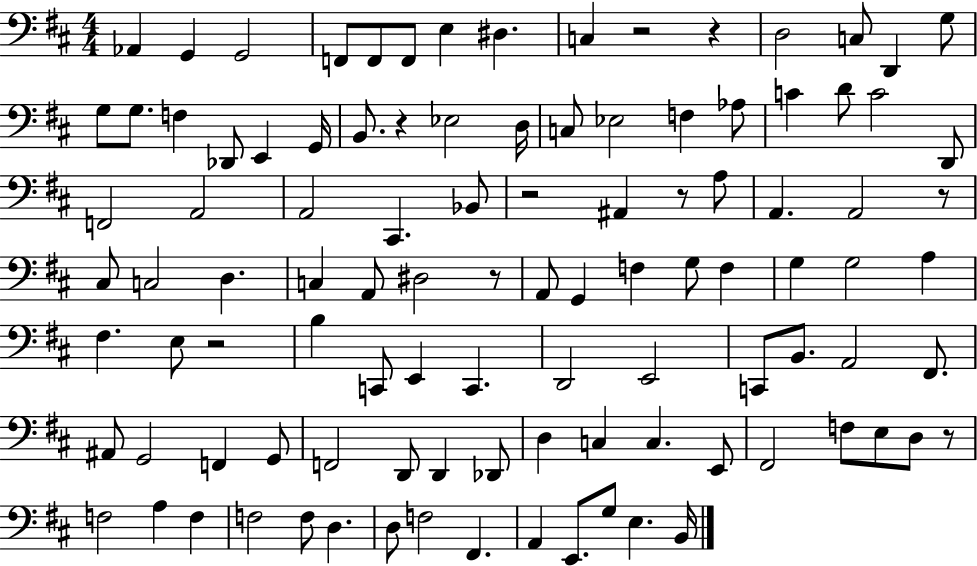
Ab2/q G2/q G2/h F2/e F2/e F2/e E3/q D#3/q. C3/q R/h R/q D3/h C3/e D2/q G3/e G3/e G3/e. F3/q Db2/e E2/q G2/s B2/e. R/q Eb3/h D3/s C3/e Eb3/h F3/q Ab3/e C4/q D4/e C4/h D2/e F2/h A2/h A2/h C#2/q. Bb2/e R/h A#2/q R/e A3/e A2/q. A2/h R/e C#3/e C3/h D3/q. C3/q A2/e D#3/h R/e A2/e G2/q F3/q G3/e F3/q G3/q G3/h A3/q F#3/q. E3/e R/h B3/q C2/e E2/q C2/q. D2/h E2/h C2/e B2/e. A2/h F#2/e. A#2/e G2/h F2/q G2/e F2/h D2/e D2/q Db2/e D3/q C3/q C3/q. E2/e F#2/h F3/e E3/e D3/e R/e F3/h A3/q F3/q F3/h F3/e D3/q. D3/e F3/h F#2/q. A2/q E2/e. G3/e E3/q. B2/s